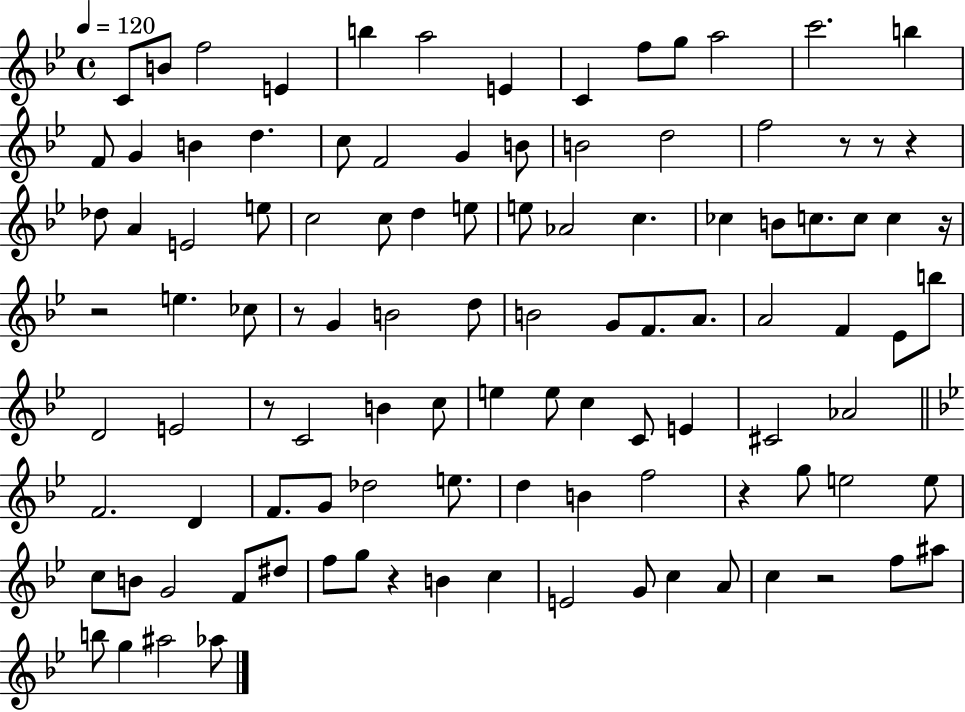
C4/e B4/e F5/h E4/q B5/q A5/h E4/q C4/q F5/e G5/e A5/h C6/h. B5/q F4/e G4/q B4/q D5/q. C5/e F4/h G4/q B4/e B4/h D5/h F5/h R/e R/e R/q Db5/e A4/q E4/h E5/e C5/h C5/e D5/q E5/e E5/e Ab4/h C5/q. Cb5/q B4/e C5/e. C5/e C5/q R/s R/h E5/q. Cb5/e R/e G4/q B4/h D5/e B4/h G4/e F4/e. A4/e. A4/h F4/q Eb4/e B5/e D4/h E4/h R/e C4/h B4/q C5/e E5/q E5/e C5/q C4/e E4/q C#4/h Ab4/h F4/h. D4/q F4/e. G4/e Db5/h E5/e. D5/q B4/q F5/h R/q G5/e E5/h E5/e C5/e B4/e G4/h F4/e D#5/e F5/e G5/e R/q B4/q C5/q E4/h G4/e C5/q A4/e C5/q R/h F5/e A#5/e B5/e G5/q A#5/h Ab5/e